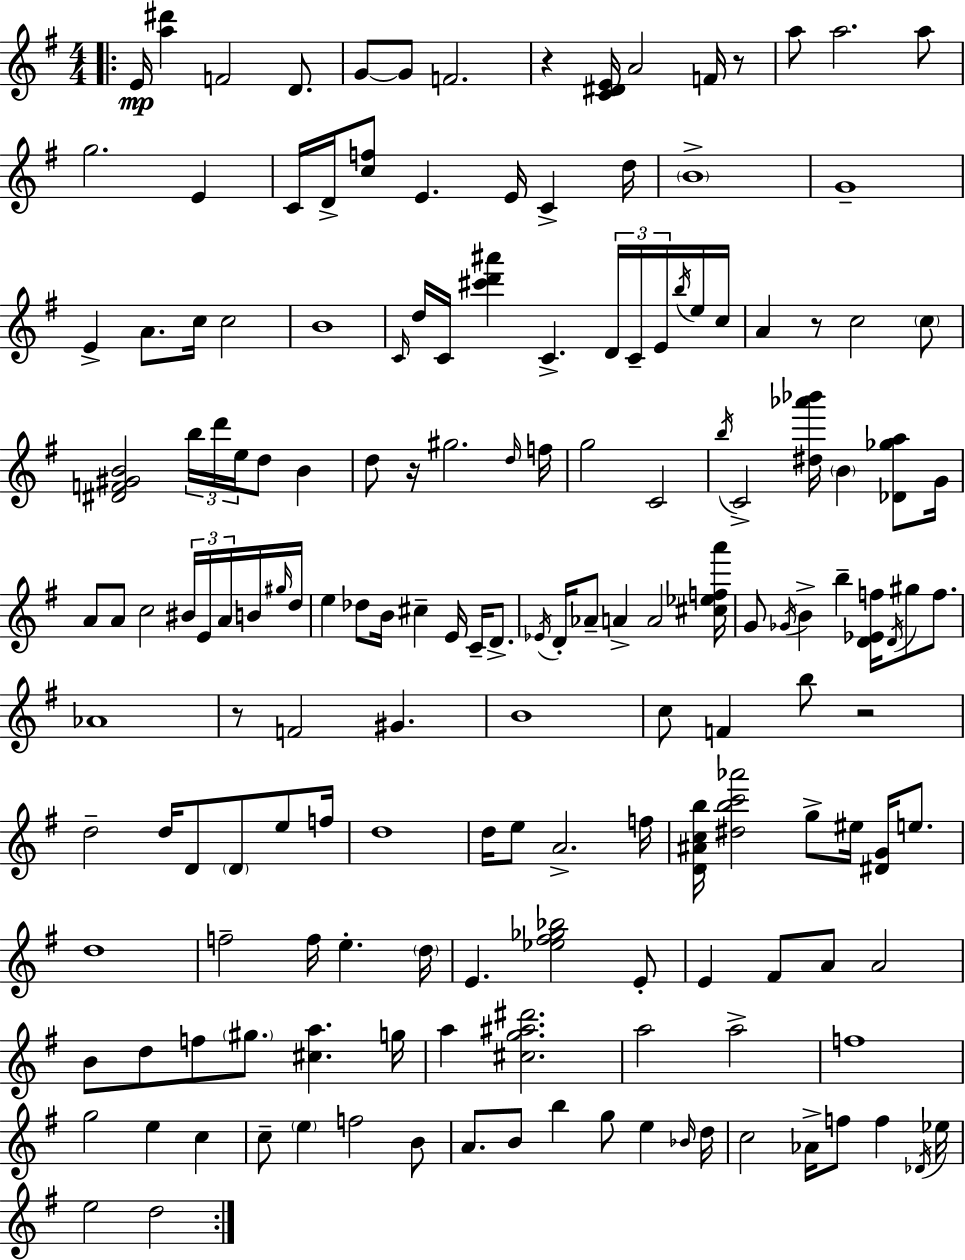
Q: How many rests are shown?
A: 6